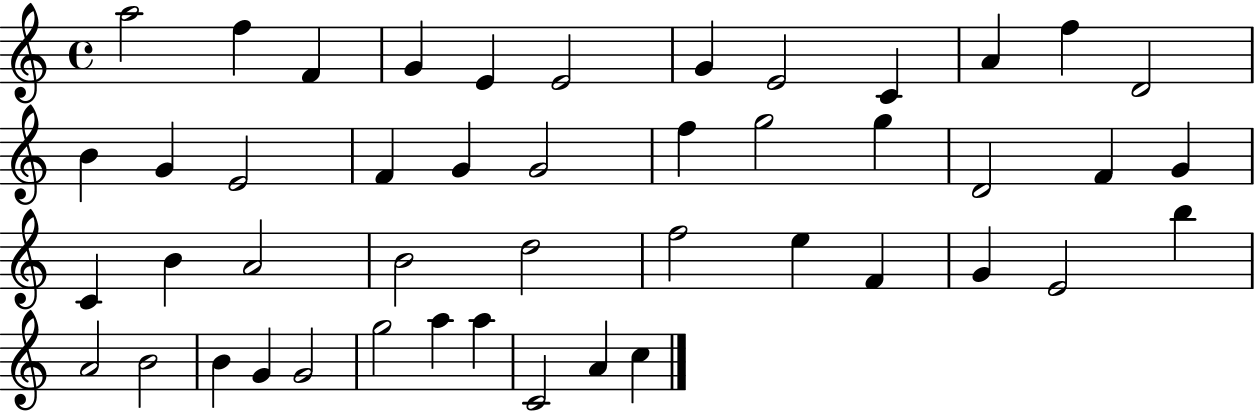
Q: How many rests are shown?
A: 0